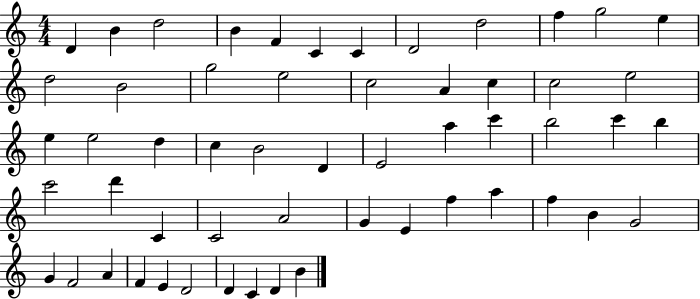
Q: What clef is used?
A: treble